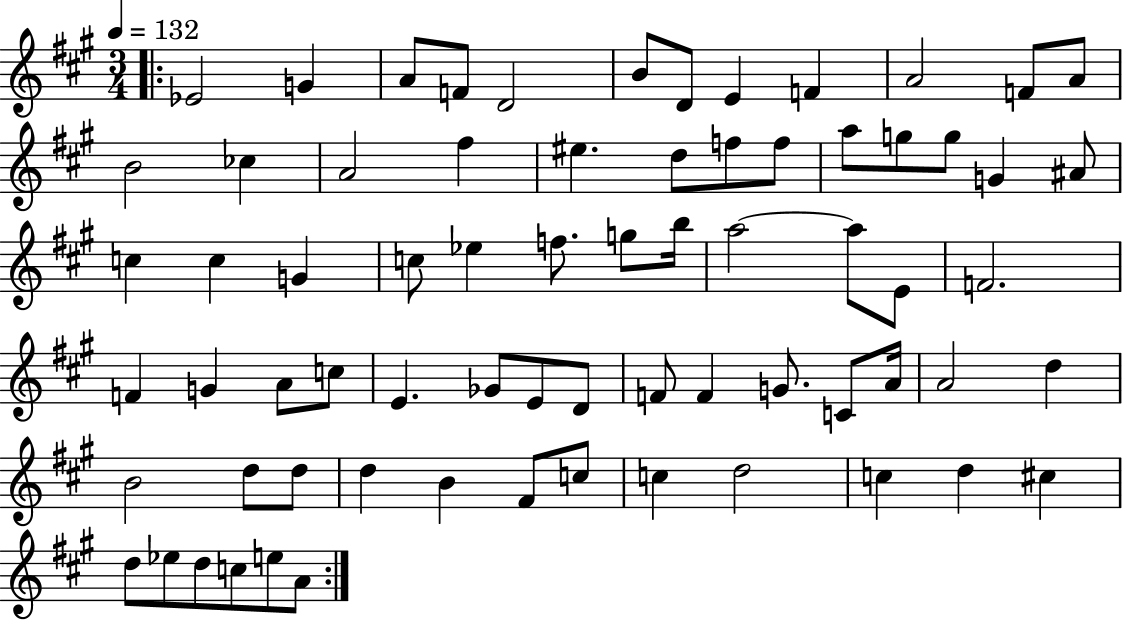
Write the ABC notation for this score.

X:1
T:
M:3/4
L:1/8
Q:1/4=132
K:A
|: _E4 =G2 | A =F D4 | B D E2 =F2 | A4 =F A |
B4 _c2 | A4 f2 | ^e3 d =f =f | a =g =g =G2 ^A |
=c2 =c2 =G2 | =c _e2 =f3/2 =g b/2 | a4- a E | =F6 |
=F2 =G2 A =c | E3 _G E D | =F =F2 =G3/2 =C A/2 | A4 d2 |
B4 d d | d2 B2 F =c | =c2 d4 | =c2 d2 ^c2 |
d _e d =c =e A :|